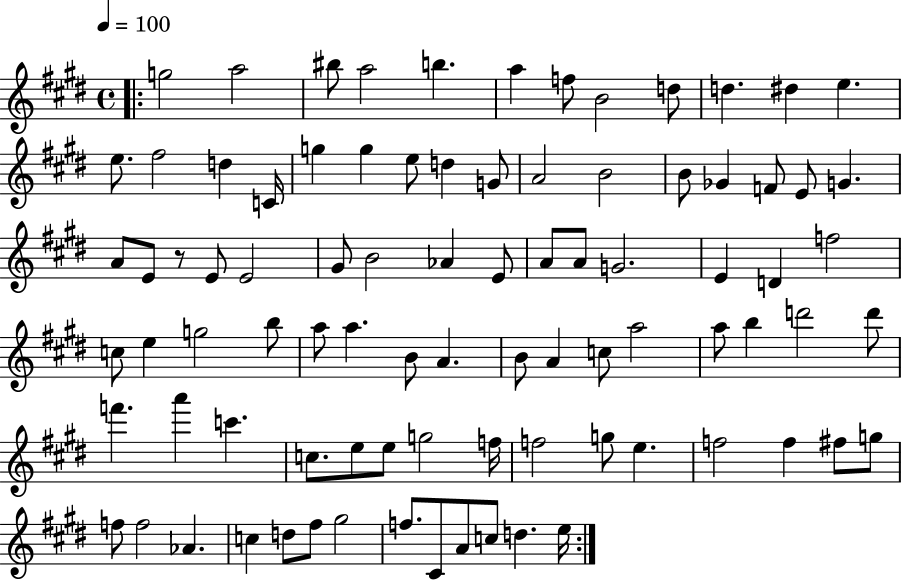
X:1
T:
M:C
L:1/8
Q:1/4=100
K:E
|: =g4 a4 | ^b a4 =b3 | a2 =f B4 =d | =d3 ^d2 e3 |
e3/2 f4 =d2 =C/2 | =g2 =g2 e =d2 =G | A4 B4 | B _G2 =F E =G3 |
A E z E E4 | G B4 _A2 E | A A =G6 | E2 =D2 =f4 |
=c e2 =g4 b | a a3 B A3 | B A2 =c a4 | a b2 =d'4 =d' |
=f'3 a'2 =c'3 | =c3/2 e e =g4 =f/2 | =f4 =g e3 | =f4 =f2 ^f =g |
=f =f4 _A3 | =c2 =d f g4 | =f3/2 C A =c =d3 e/2 :|